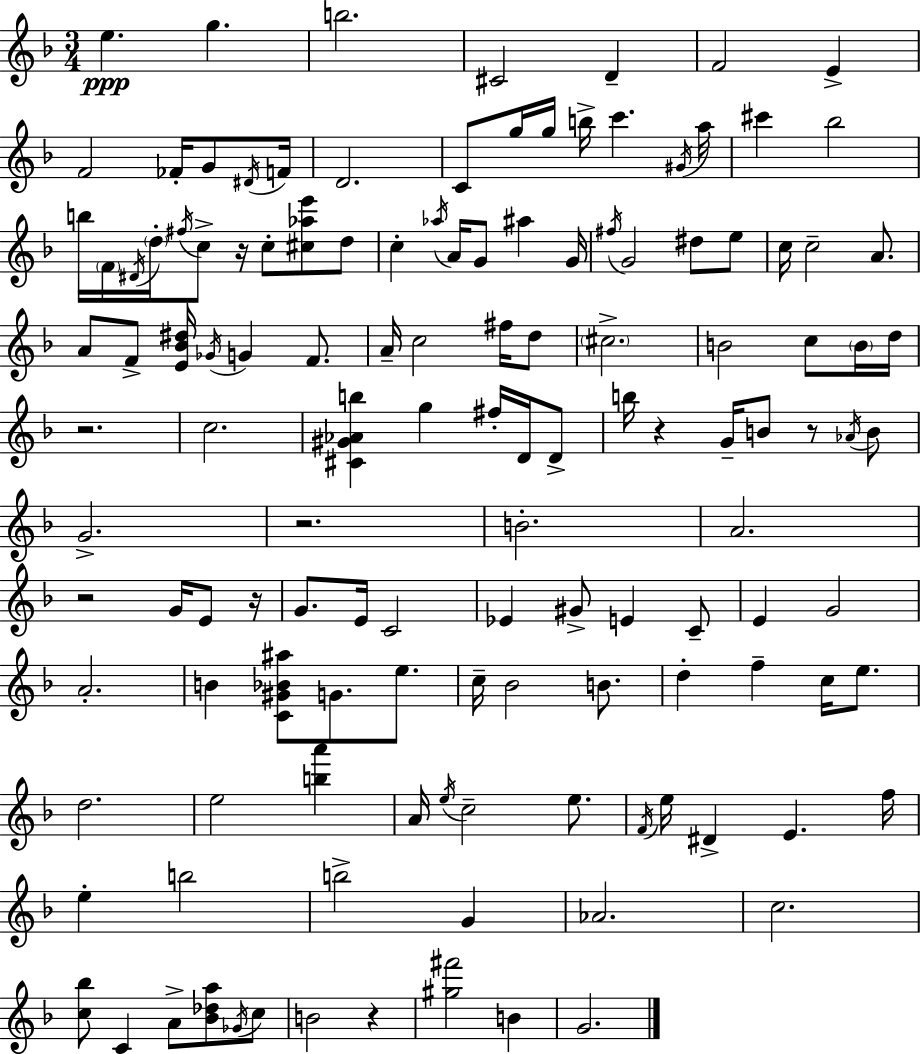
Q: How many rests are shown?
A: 8